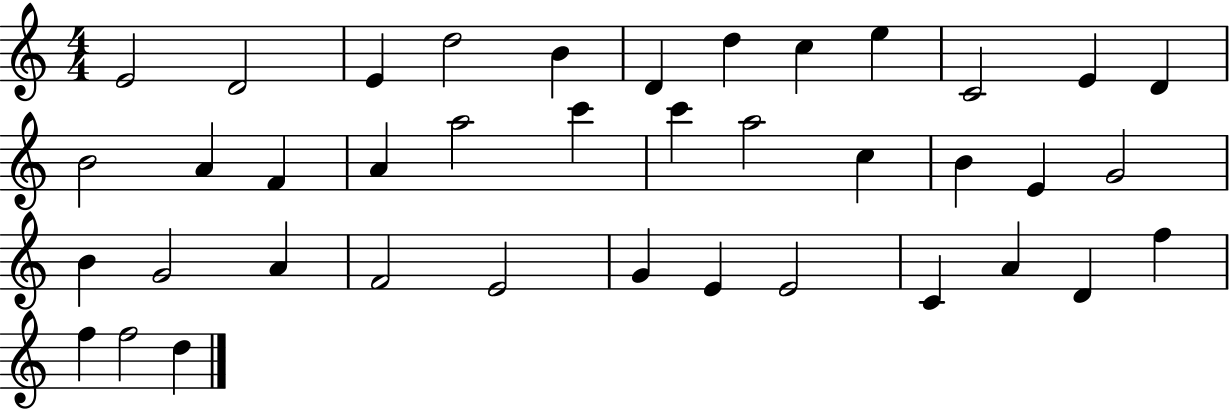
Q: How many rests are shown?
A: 0